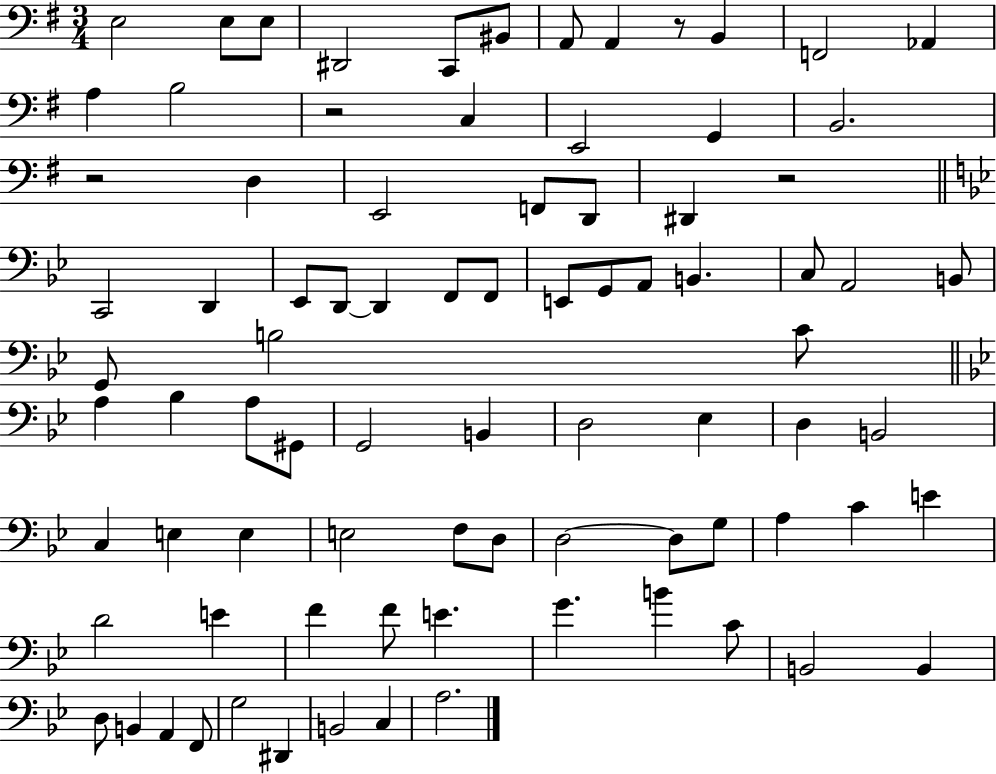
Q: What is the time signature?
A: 3/4